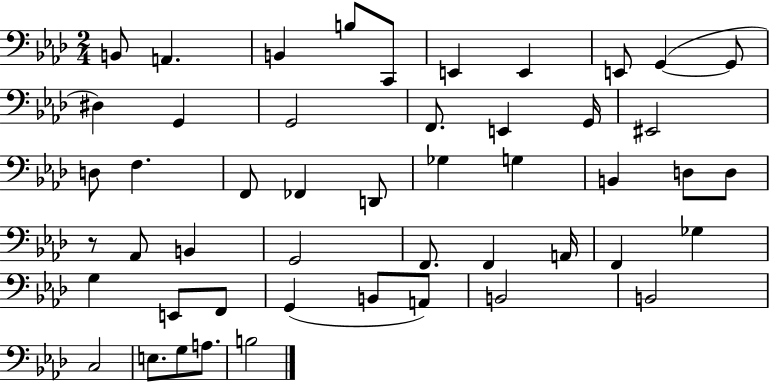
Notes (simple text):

B2/e A2/q. B2/q B3/e C2/e E2/q E2/q E2/e G2/q G2/e D#3/q G2/q G2/h F2/e. E2/q G2/s E#2/h D3/e F3/q. F2/e Fb2/q D2/e Gb3/q G3/q B2/q D3/e D3/e R/e Ab2/e B2/q G2/h F2/e. F2/q A2/s F2/q Gb3/q G3/q E2/e F2/e G2/q B2/e A2/e B2/h B2/h C3/h E3/e. G3/e A3/e. B3/h